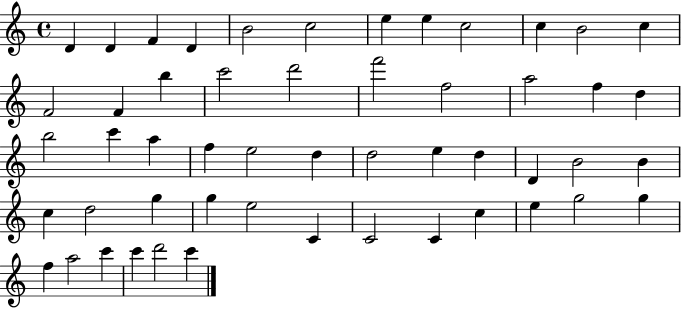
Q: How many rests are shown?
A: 0